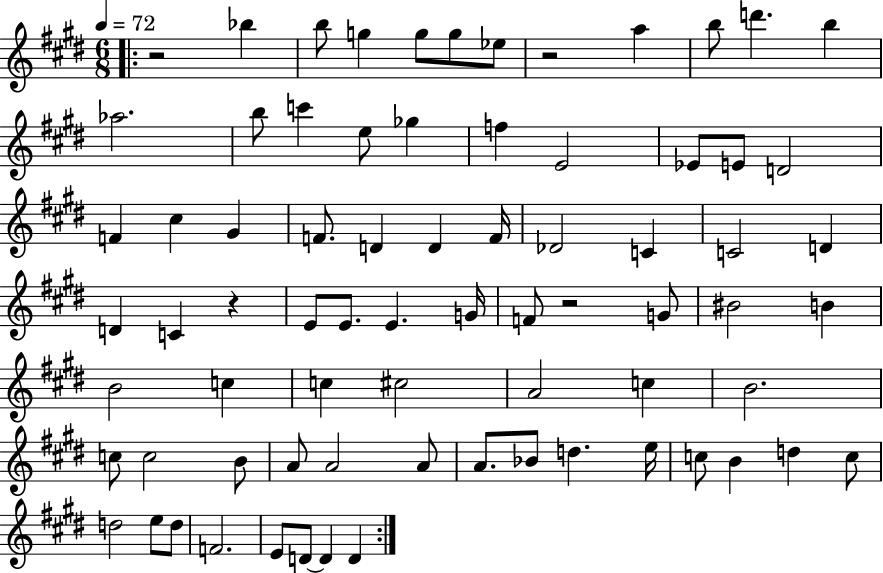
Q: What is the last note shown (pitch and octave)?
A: D4